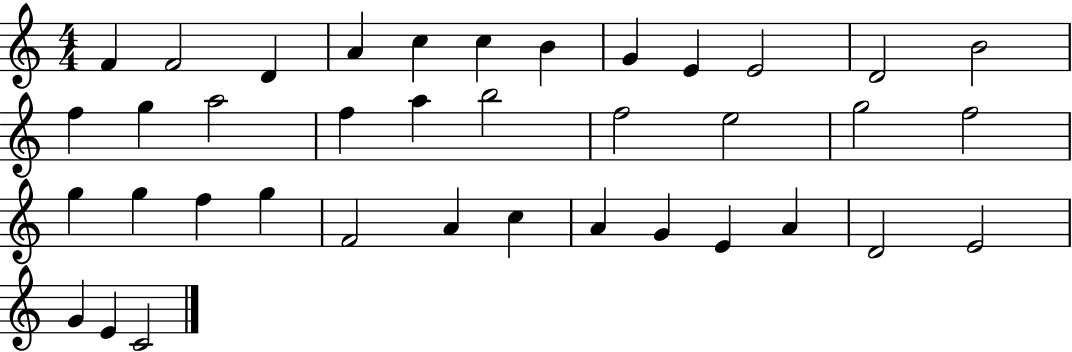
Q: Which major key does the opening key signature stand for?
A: C major